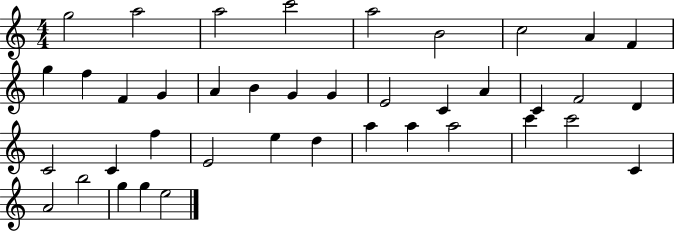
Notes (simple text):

G5/h A5/h A5/h C6/h A5/h B4/h C5/h A4/q F4/q G5/q F5/q F4/q G4/q A4/q B4/q G4/q G4/q E4/h C4/q A4/q C4/q F4/h D4/q C4/h C4/q F5/q E4/h E5/q D5/q A5/q A5/q A5/h C6/q C6/h C4/q A4/h B5/h G5/q G5/q E5/h